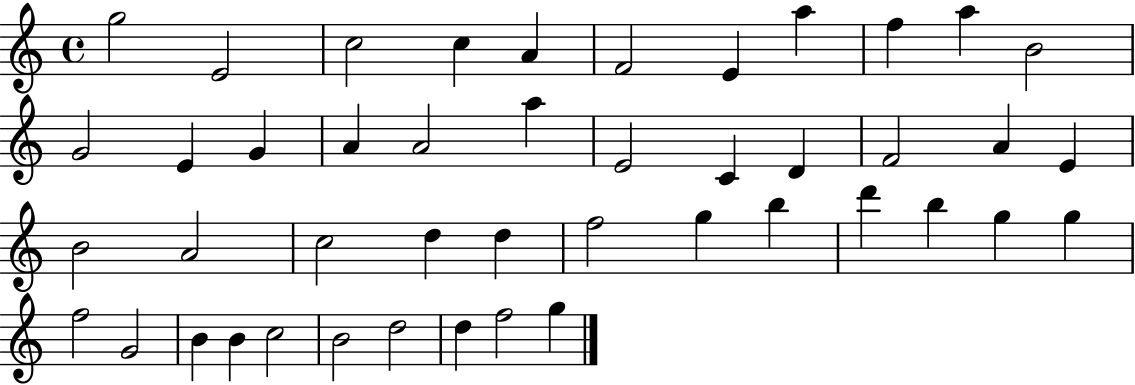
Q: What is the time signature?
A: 4/4